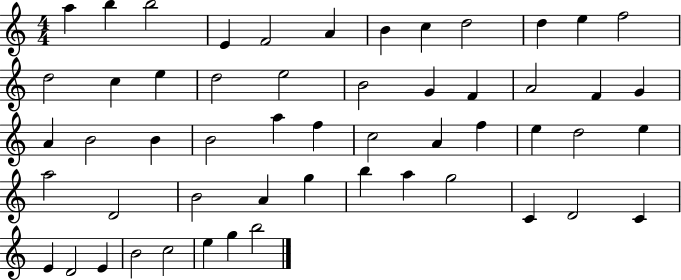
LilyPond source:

{
  \clef treble
  \numericTimeSignature
  \time 4/4
  \key c \major
  a''4 b''4 b''2 | e'4 f'2 a'4 | b'4 c''4 d''2 | d''4 e''4 f''2 | \break d''2 c''4 e''4 | d''2 e''2 | b'2 g'4 f'4 | a'2 f'4 g'4 | \break a'4 b'2 b'4 | b'2 a''4 f''4 | c''2 a'4 f''4 | e''4 d''2 e''4 | \break a''2 d'2 | b'2 a'4 g''4 | b''4 a''4 g''2 | c'4 d'2 c'4 | \break e'4 d'2 e'4 | b'2 c''2 | e''4 g''4 b''2 | \bar "|."
}